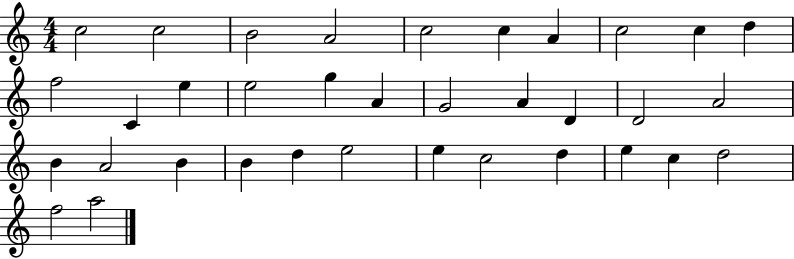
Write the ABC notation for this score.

X:1
T:
M:4/4
L:1/8
K:C
c4 c4 | B4 A4 | c4 c2 A2 | c4 c2 d2 |
f4 C2 e2 | e4 g2 A2 | G4 A2 D2 | D4 A4 |
B2 A4 B2 | B2 d2 e4 | e2 c4 d2 | e2 c2 d4 |
f4 a4 |]